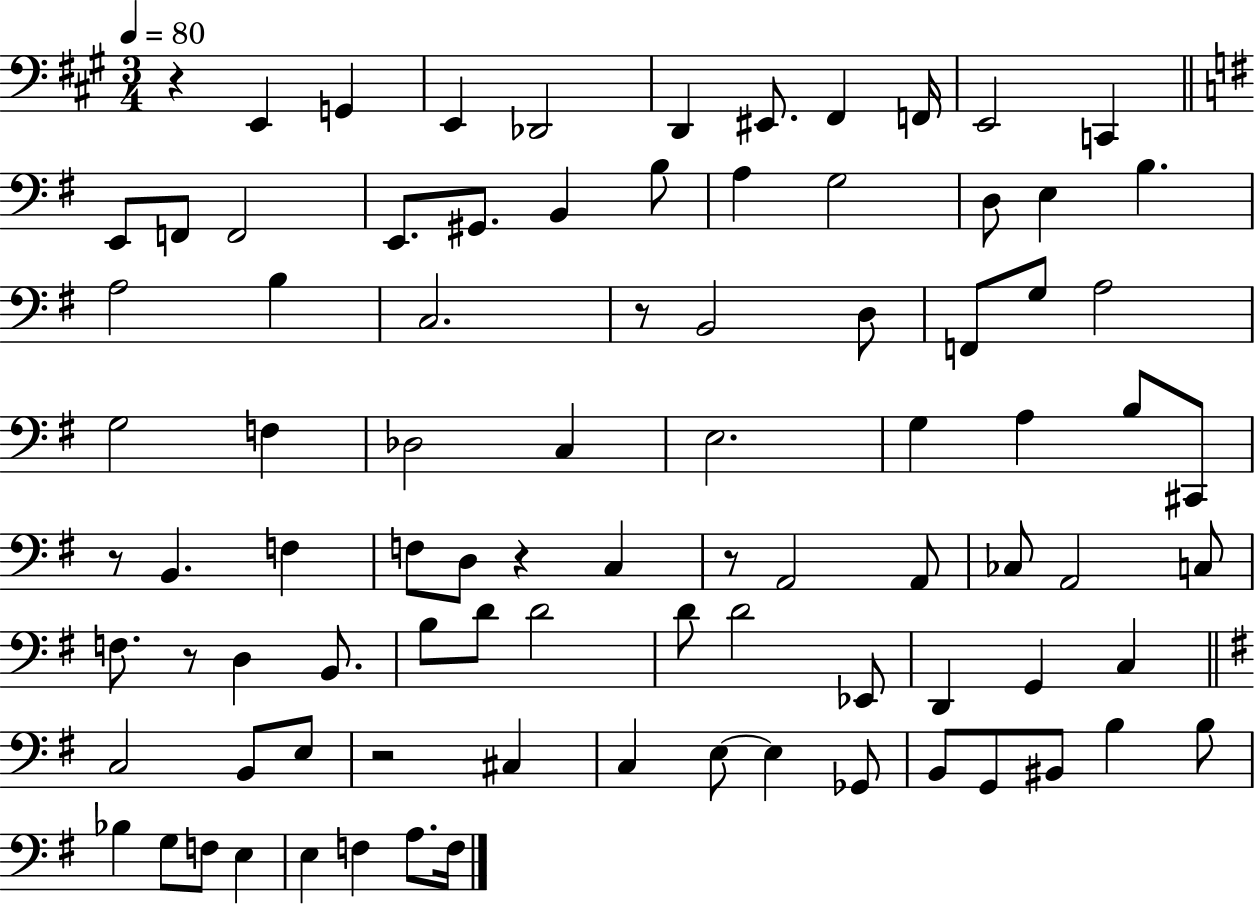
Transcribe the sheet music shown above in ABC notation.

X:1
T:
M:3/4
L:1/8
Q:1/4=80
K:A clef=bass
z2 E,,2 =G,,2 | E,,2 _D,,4 | D,,2 ^E,,3/2 F,,2 =F,,/2 | E,,4 =C,,2 ||
K:Em clef=bass
E,, =F,, =F,,4 | E,,3/2 ^G,,3/2 B,,2 B, | A,2 G,4 | D, E,2 B,3 |
A,4 B,2 | C,6 | z B,,4 D, | =F,, G, A,4 |
G,4 =F,2 | _D,4 C,2 | E,6 | G,2 A,2 B, ^C,, |
z B,,3 =F,2 | =F, D, z2 C,2 | z A,,4 A,, | _C, A,,4 =C, |
=F,3/2 z D,2 B,,3/2 | B, D D4 | D D4 _E,, | D,,2 G,,2 C,2 ||
K:G clef=bass
C,4 B,, E, | z4 ^C,2 | C,2 E,- E,2 _G,, | B,, G,, ^B,, =B,2 =B, |
_B,2 G, =F, E,2 | E,2 =F,2 A,3/2 =F,/2 |]